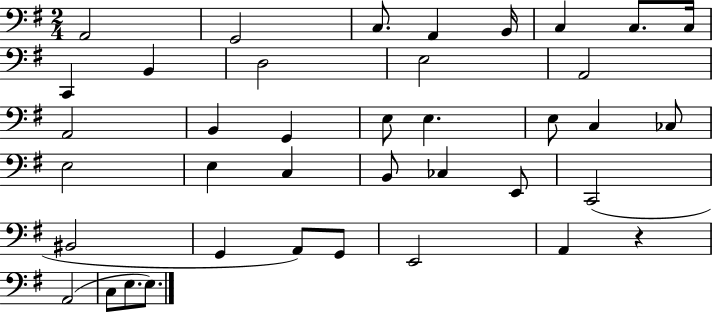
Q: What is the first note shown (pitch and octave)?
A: A2